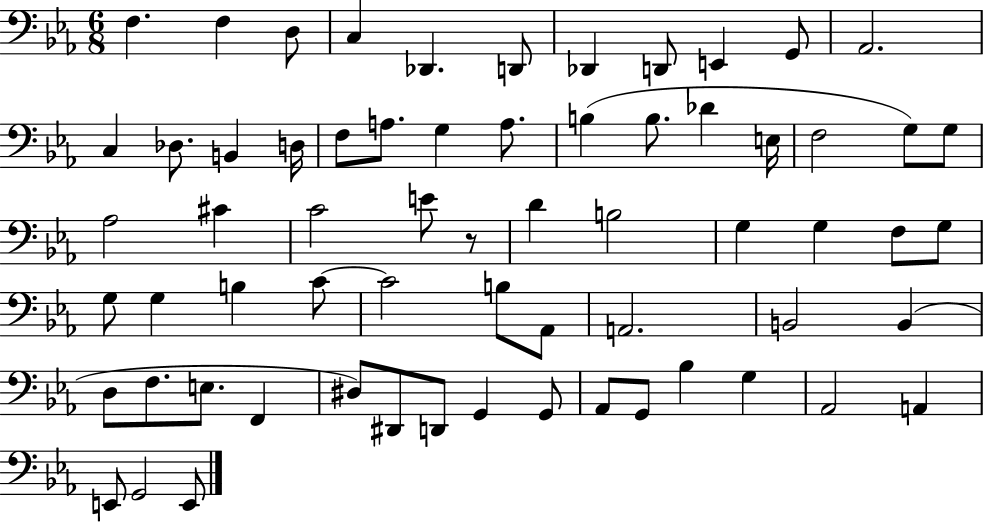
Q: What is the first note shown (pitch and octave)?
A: F3